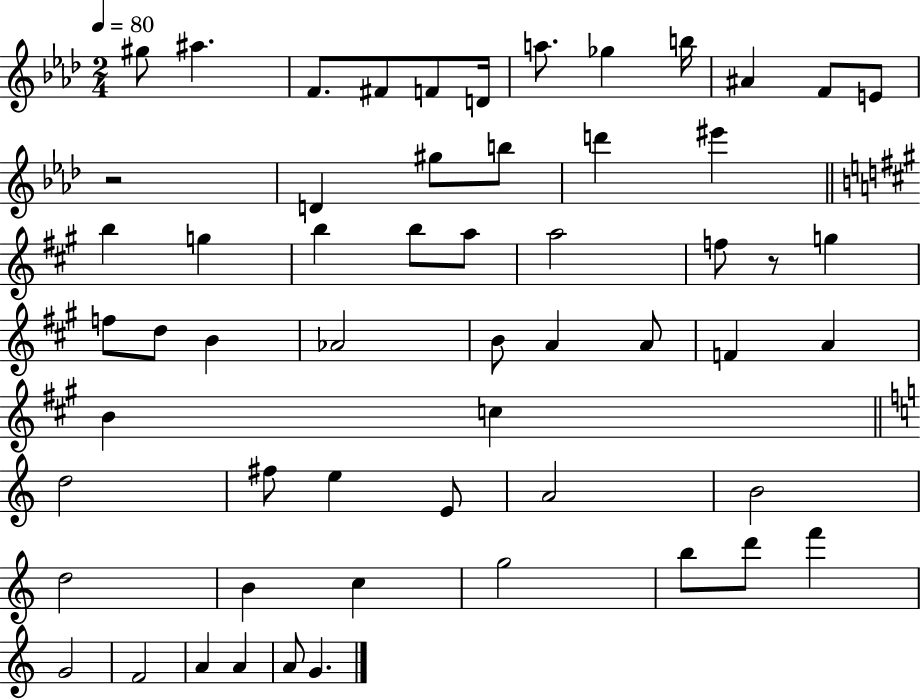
{
  \clef treble
  \numericTimeSignature
  \time 2/4
  \key aes \major
  \tempo 4 = 80
  gis''8 ais''4. | f'8. fis'8 f'8 d'16 | a''8. ges''4 b''16 | ais'4 f'8 e'8 | \break r2 | d'4 gis''8 b''8 | d'''4 eis'''4 | \bar "||" \break \key a \major b''4 g''4 | b''4 b''8 a''8 | a''2 | f''8 r8 g''4 | \break f''8 d''8 b'4 | aes'2 | b'8 a'4 a'8 | f'4 a'4 | \break b'4 c''4 | \bar "||" \break \key c \major d''2 | fis''8 e''4 e'8 | a'2 | b'2 | \break d''2 | b'4 c''4 | g''2 | b''8 d'''8 f'''4 | \break g'2 | f'2 | a'4 a'4 | a'8 g'4. | \break \bar "|."
}